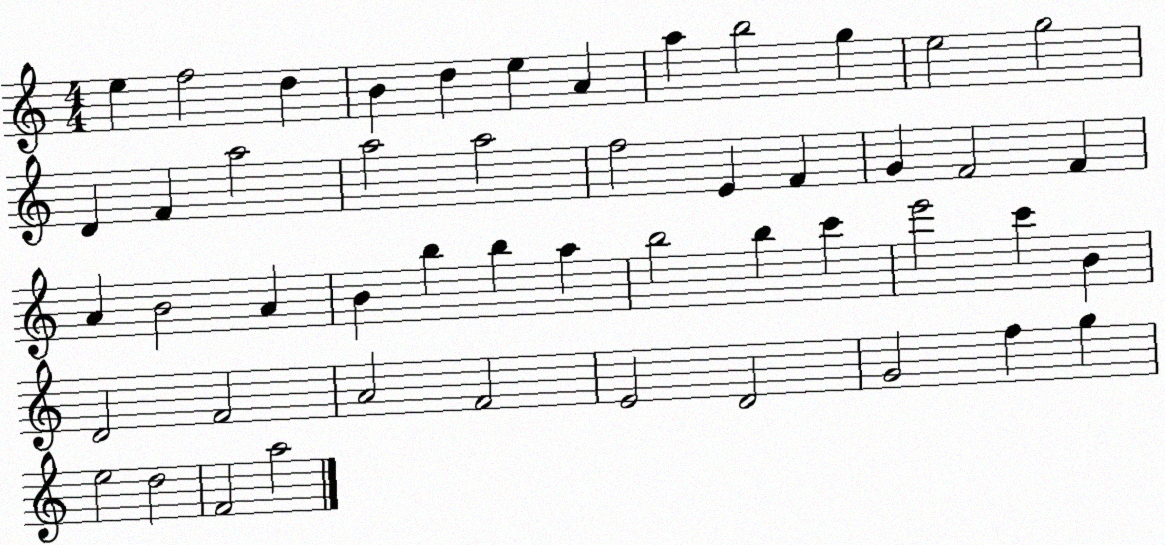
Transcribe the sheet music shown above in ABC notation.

X:1
T:
M:4/4
L:1/8
K:C
e2 f4 d2 | B2 d2 e2 A2 | a2 b4 g2 | e4 g4 |
D2 F2 a4 | a4 a4 | f4 E2 F2 | G2 F4 F2 |
A2 B4 A2 | B2 b2 b2 a2 | b4 b2 c'2 | e'4 c'2 B2 |
D4 F4 | A4 F4 | E4 D4 | G4 f2 g2 |
e4 d4 | F4 a4 |]